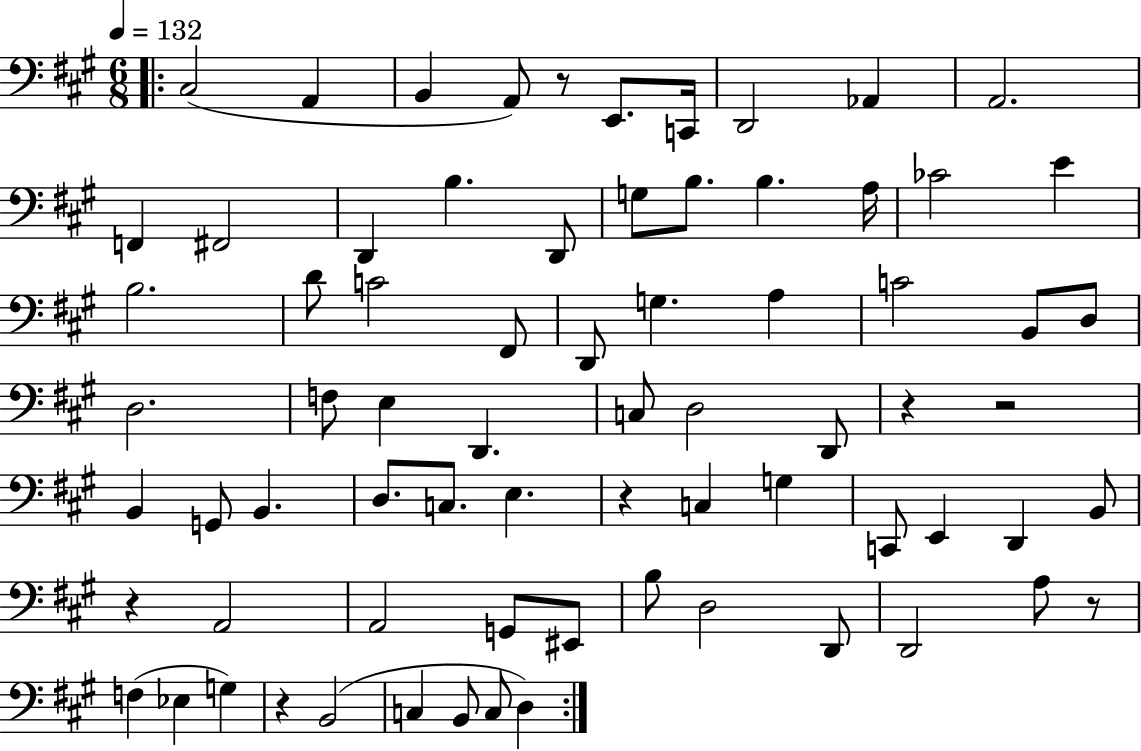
{
  \clef bass
  \numericTimeSignature
  \time 6/8
  \key a \major
  \tempo 4 = 132
  \repeat volta 2 { \bar ".|:" cis2( a,4 | b,4 a,8) r8 e,8. c,16 | d,2 aes,4 | a,2. | \break f,4 fis,2 | d,4 b4. d,8 | g8 b8. b4. a16 | ces'2 e'4 | \break b2. | d'8 c'2 fis,8 | d,8 g4. a4 | c'2 b,8 d8 | \break d2. | f8 e4 d,4. | c8 d2 d,8 | r4 r2 | \break b,4 g,8 b,4. | d8. c8. e4. | r4 c4 g4 | c,8 e,4 d,4 b,8 | \break r4 a,2 | a,2 g,8 eis,8 | b8 d2 d,8 | d,2 a8 r8 | \break f4( ees4 g4) | r4 b,2( | c4 b,8 c8 d4) | }
}